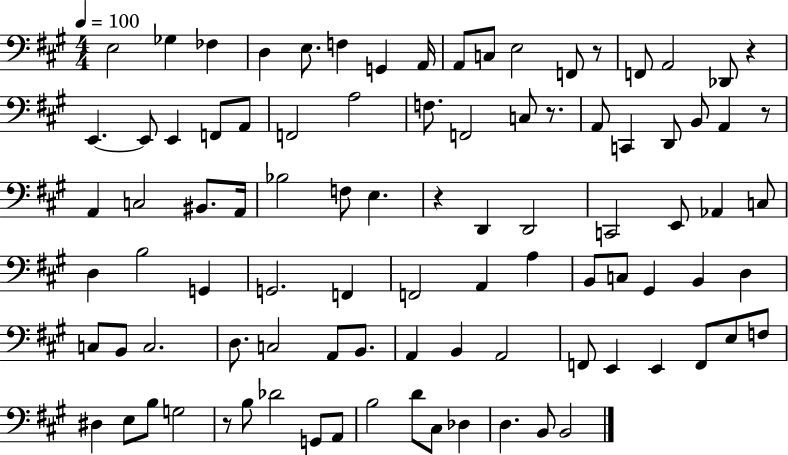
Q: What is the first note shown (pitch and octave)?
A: E3